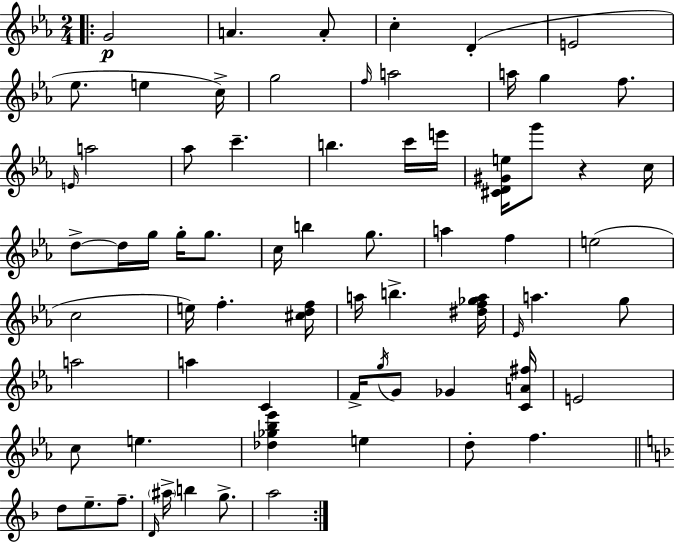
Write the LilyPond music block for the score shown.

{
  \clef treble
  \numericTimeSignature
  \time 2/4
  \key c \minor
  \repeat volta 2 { \bar ".|:" g'2\p | a'4. a'8-. | c''4-. d'4-.( | e'2 | \break ees''8. e''4 c''16->) | g''2 | \grace { f''16 } a''2 | a''16 g''4 f''8. | \break \grace { e'16 } a''2 | aes''8 c'''4.-- | b''4. c'''16 e'''16 | <cis' d' gis' e''>16 g'''8 r4 c''16 | \break d''8->~ d''16 g''16 g''16-. g''8. | c''16 b''4 g''8. | a''4 f''4 | e''2( | \break c''2 | e''16) f''4.-. <cis'' d'' f''>16 | a''16 b''4.-> <dis'' f'' ges'' a''>16 | \grace { ees'16 } a''4. g''8 | \break a''2 | a''4 c'4 | f'16-> \acciaccatura { g''16 } g'8 ges'4 <c' a' fis''>16 | e'2 | \break c''8 e''4. | <des'' ges'' bes'' ees'''>4 e''4 | d''8-. f''4. | \bar "||" \break \key f \major d''8 e''8.-- f''8.-- | \grace { d'16 } \parenthesize ais''16-> b''4 g''8.-> | a''2 | }
}